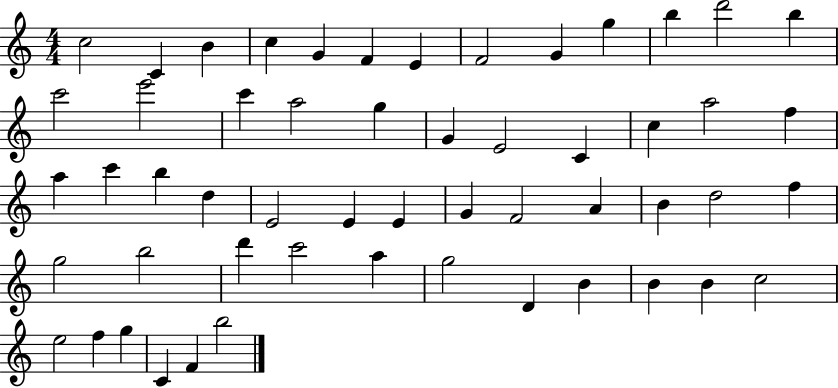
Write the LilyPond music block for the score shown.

{
  \clef treble
  \numericTimeSignature
  \time 4/4
  \key c \major
  c''2 c'4 b'4 | c''4 g'4 f'4 e'4 | f'2 g'4 g''4 | b''4 d'''2 b''4 | \break c'''2 e'''2 | c'''4 a''2 g''4 | g'4 e'2 c'4 | c''4 a''2 f''4 | \break a''4 c'''4 b''4 d''4 | e'2 e'4 e'4 | g'4 f'2 a'4 | b'4 d''2 f''4 | \break g''2 b''2 | d'''4 c'''2 a''4 | g''2 d'4 b'4 | b'4 b'4 c''2 | \break e''2 f''4 g''4 | c'4 f'4 b''2 | \bar "|."
}